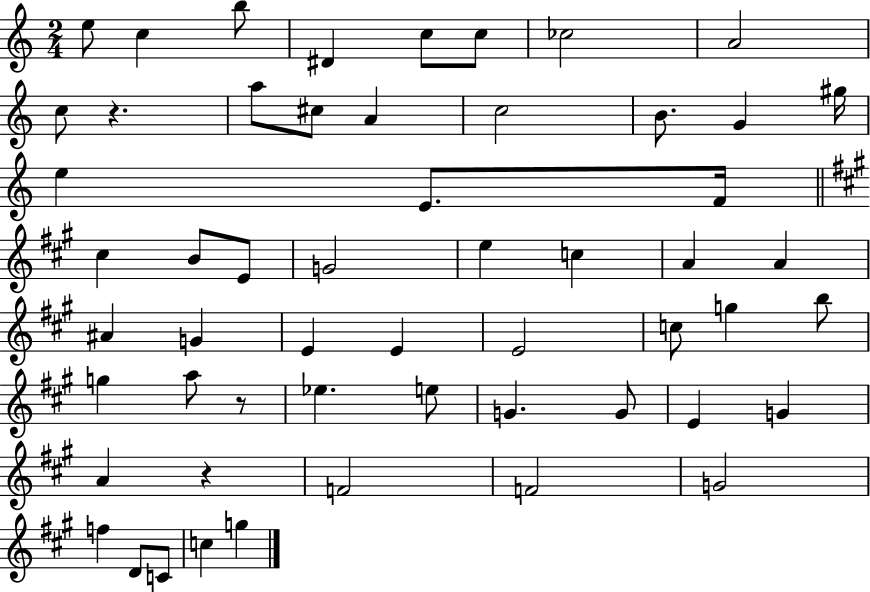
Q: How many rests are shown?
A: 3